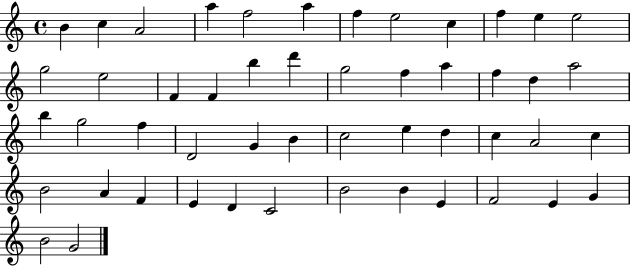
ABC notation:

X:1
T:
M:C
L:1/8
K:C
B2 c2 A4 | a2 f4 a2 | f2 e4 c2 | f2 e2 e4 |
g4 e4 | F2 F2 b2 d'2 | g4 f2 a2 | f2 d2 a4 |
b2 g4 f2 | D4 G2 B2 | c4 e2 d2 | c2 A4 c2 |
B4 A2 F2 | E2 D2 C4 | B4 B2 E2 | F4 E2 G2 |
B4 G4 |]